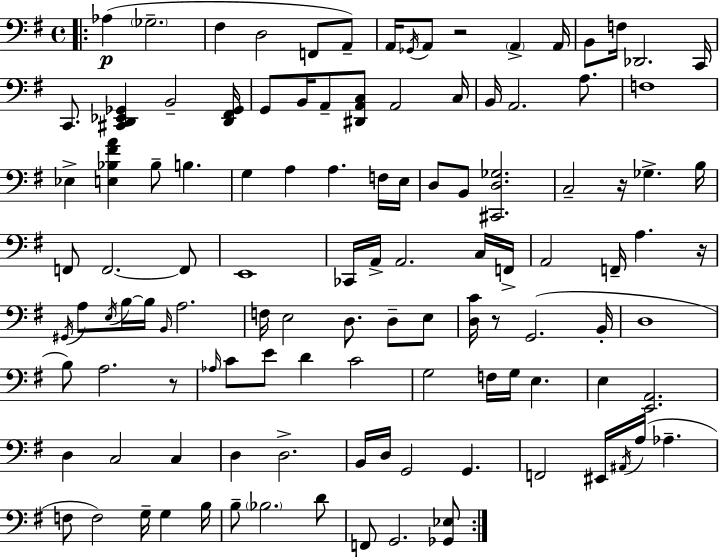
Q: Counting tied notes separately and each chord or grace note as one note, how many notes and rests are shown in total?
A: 115